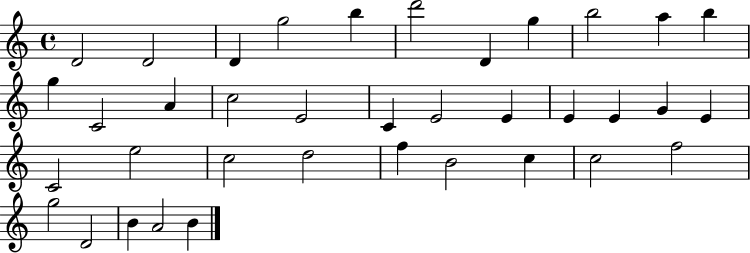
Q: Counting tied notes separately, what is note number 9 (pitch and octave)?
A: B5